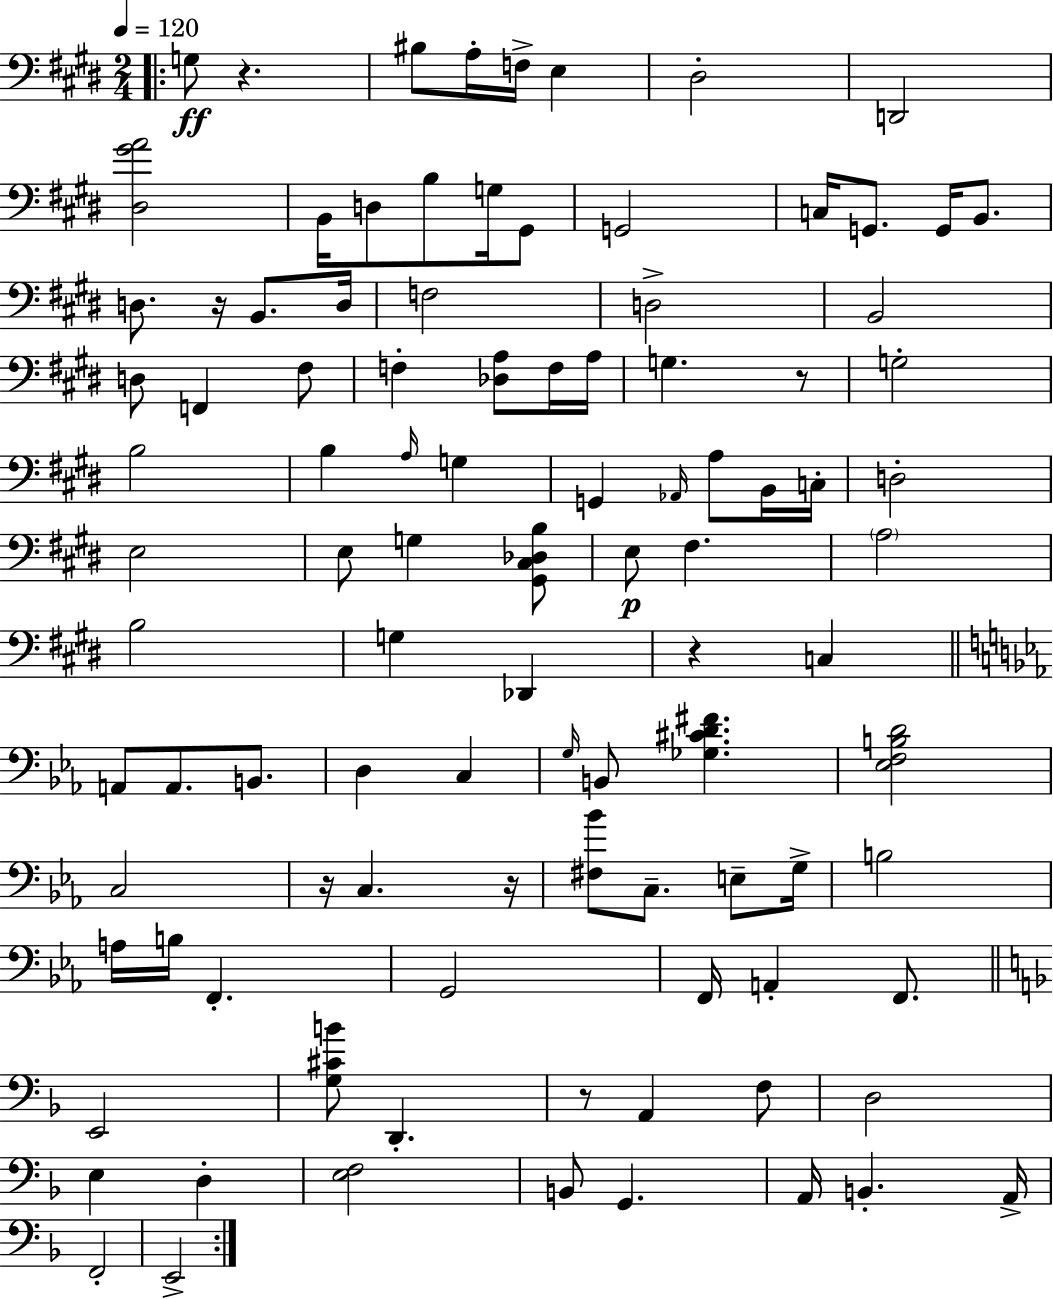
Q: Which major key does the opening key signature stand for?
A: E major